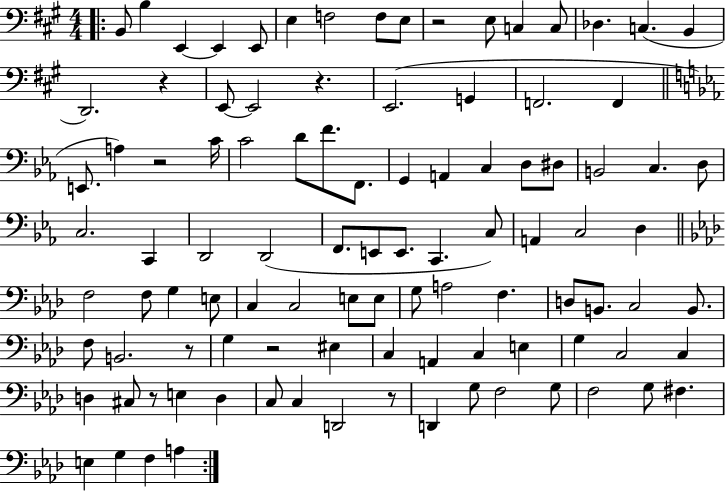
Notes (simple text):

B2/e B3/q E2/q E2/q E2/e E3/q F3/h F3/e E3/e R/h E3/e C3/q C3/e Db3/q. C3/q. B2/q D2/h. R/q E2/e E2/h R/q. E2/h. G2/q F2/h. F2/q E2/e. A3/q R/h C4/s C4/h D4/e F4/e. F2/e. G2/q A2/q C3/q D3/e D#3/e B2/h C3/q. D3/e C3/h. C2/q D2/h D2/h F2/e. E2/e E2/e. C2/q. C3/e A2/q C3/h D3/q F3/h F3/e G3/q E3/e C3/q C3/h E3/e E3/e G3/e A3/h F3/q. D3/e B2/e. C3/h B2/e. F3/e B2/h. R/e G3/q R/h E#3/q C3/q A2/q C3/q E3/q G3/q C3/h C3/q D3/q C#3/e R/e E3/q D3/q C3/e C3/q D2/h R/e D2/q G3/e F3/h G3/e F3/h G3/e F#3/q. E3/q G3/q F3/q A3/q